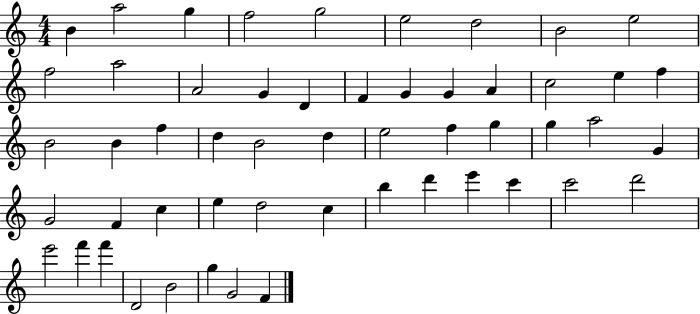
{
  \clef treble
  \numericTimeSignature
  \time 4/4
  \key c \major
  b'4 a''2 g''4 | f''2 g''2 | e''2 d''2 | b'2 e''2 | \break f''2 a''2 | a'2 g'4 d'4 | f'4 g'4 g'4 a'4 | c''2 e''4 f''4 | \break b'2 b'4 f''4 | d''4 b'2 d''4 | e''2 f''4 g''4 | g''4 a''2 g'4 | \break g'2 f'4 c''4 | e''4 d''2 c''4 | b''4 d'''4 e'''4 c'''4 | c'''2 d'''2 | \break e'''2 f'''4 f'''4 | d'2 b'2 | g''4 g'2 f'4 | \bar "|."
}